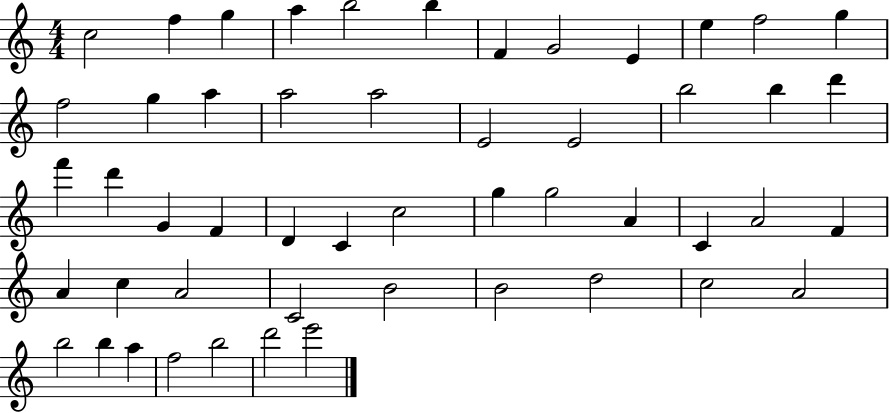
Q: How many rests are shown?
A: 0